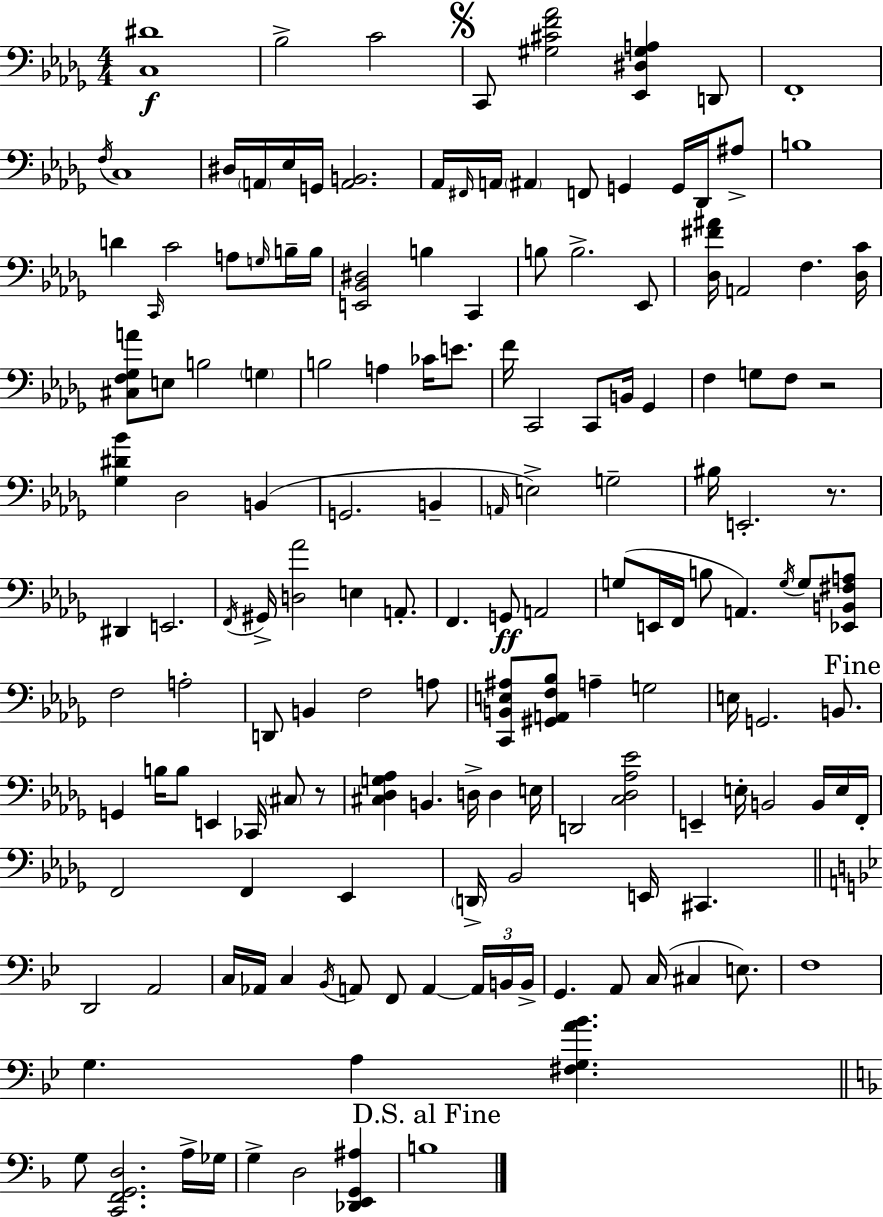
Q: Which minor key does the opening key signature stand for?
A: Bb minor